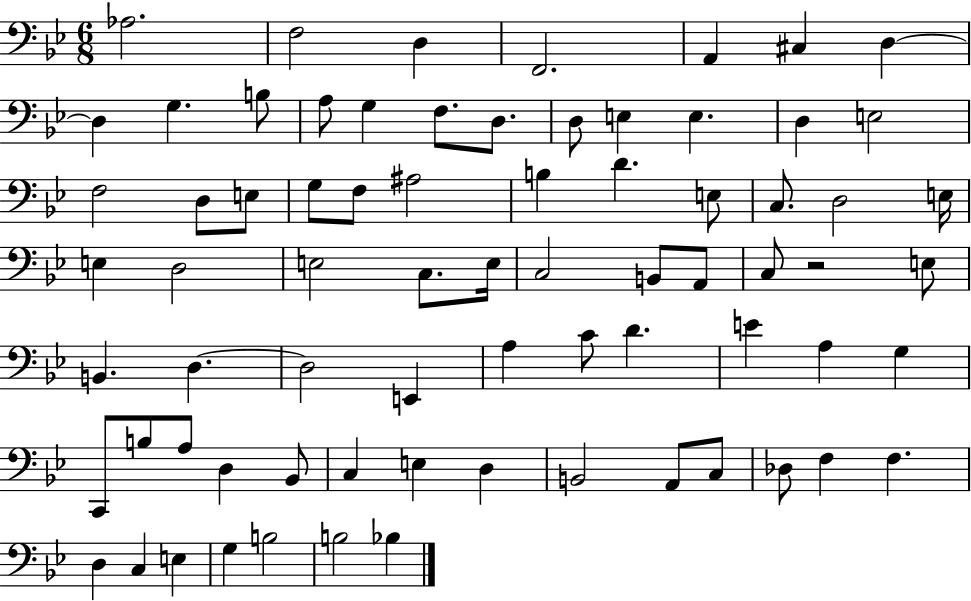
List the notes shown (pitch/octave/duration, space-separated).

Ab3/h. F3/h D3/q F2/h. A2/q C#3/q D3/q D3/q G3/q. B3/e A3/e G3/q F3/e. D3/e. D3/e E3/q E3/q. D3/q E3/h F3/h D3/e E3/e G3/e F3/e A#3/h B3/q D4/q. E3/e C3/e. D3/h E3/s E3/q D3/h E3/h C3/e. E3/s C3/h B2/e A2/e C3/e R/h E3/e B2/q. D3/q. D3/h E2/q A3/q C4/e D4/q. E4/q A3/q G3/q C2/e B3/e A3/e D3/q Bb2/e C3/q E3/q D3/q B2/h A2/e C3/e Db3/e F3/q F3/q. D3/q C3/q E3/q G3/q B3/h B3/h Bb3/q